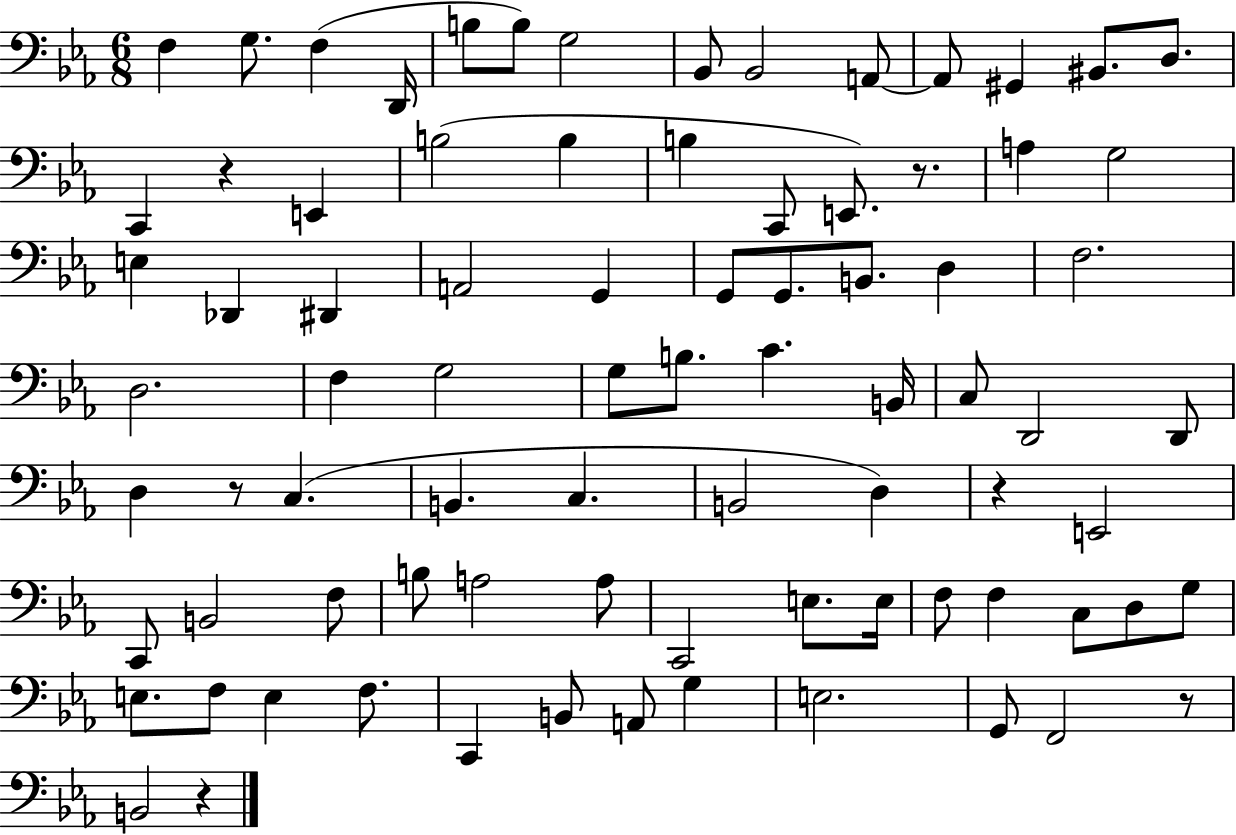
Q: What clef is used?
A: bass